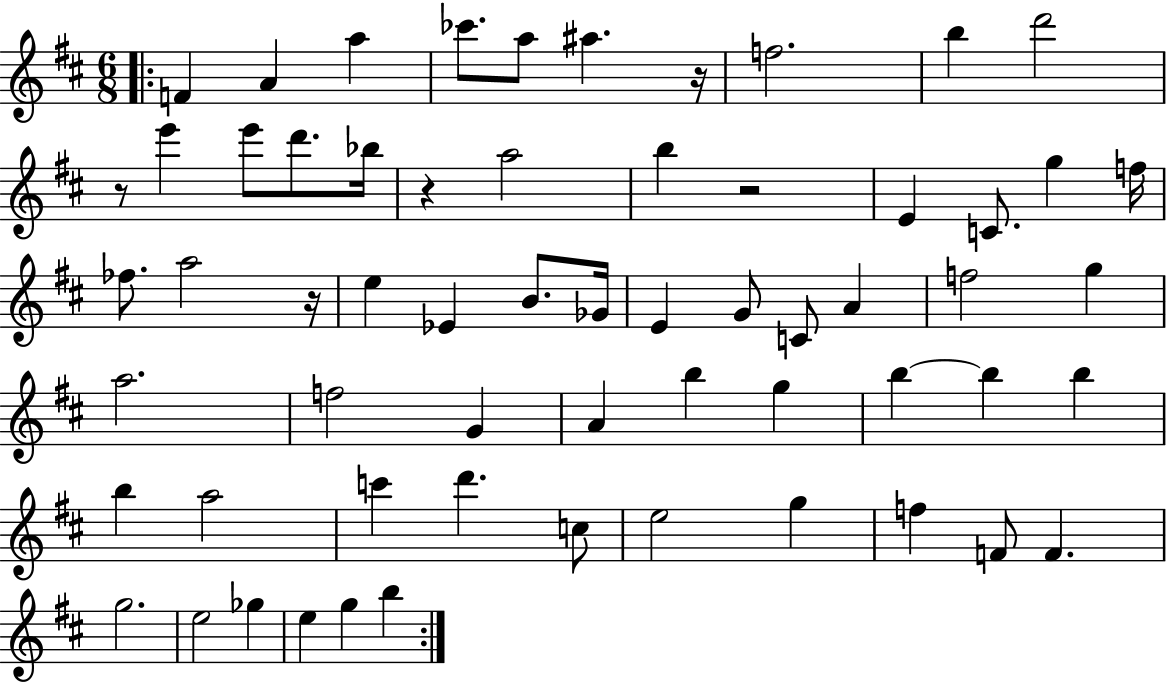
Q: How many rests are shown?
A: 5